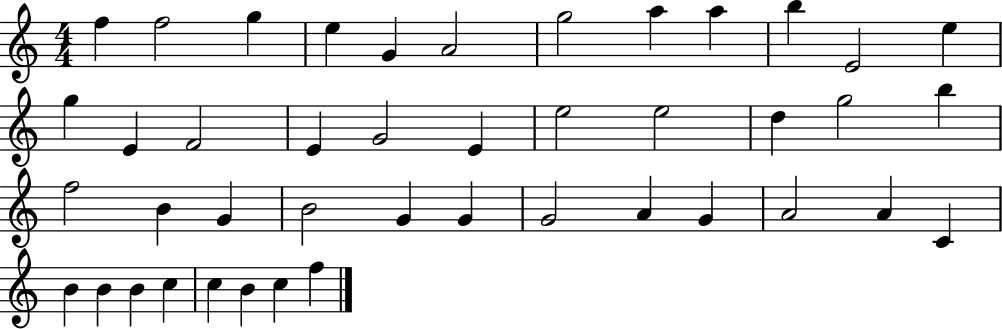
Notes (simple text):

F5/q F5/h G5/q E5/q G4/q A4/h G5/h A5/q A5/q B5/q E4/h E5/q G5/q E4/q F4/h E4/q G4/h E4/q E5/h E5/h D5/q G5/h B5/q F5/h B4/q G4/q B4/h G4/q G4/q G4/h A4/q G4/q A4/h A4/q C4/q B4/q B4/q B4/q C5/q C5/q B4/q C5/q F5/q